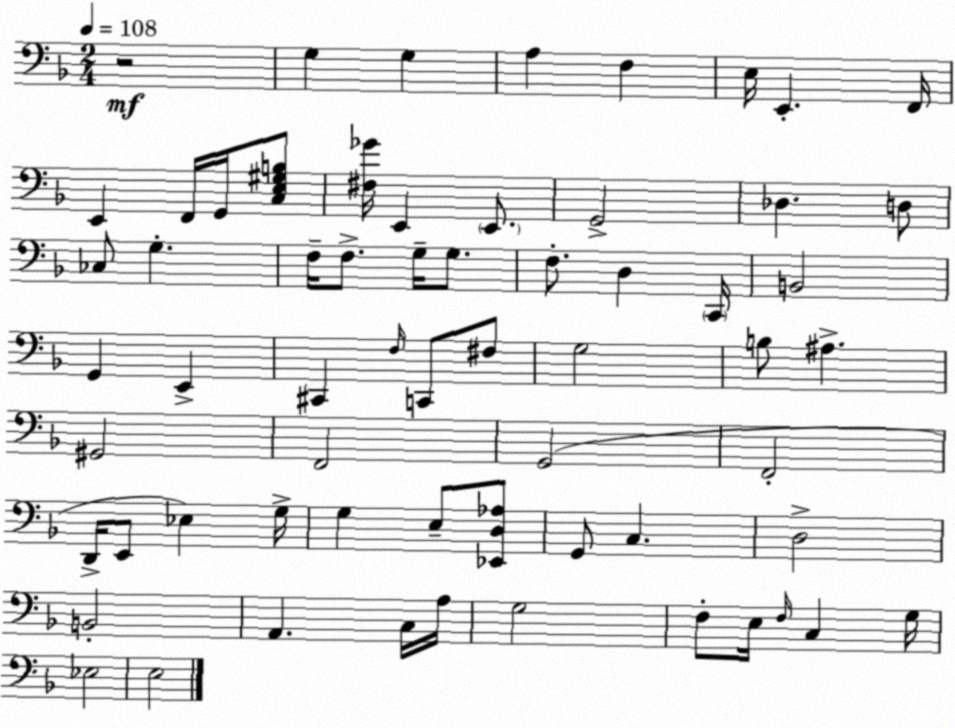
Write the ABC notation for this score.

X:1
T:
M:2/4
L:1/8
Q:1/4=108
K:Dm clef=bass
!mf!z4 | G,2 G,2 | A,2 F,2 | E,/2 .E,,3 F,,/2 |
E,,2 F,,/2 G,,/2 [C,E,^G,=B,] | [^F,_G]/2 E,,2 E,,3/2 | !accent!G,,4 | _D,3 =D, |
_C, .G,3 | !tenuto!F,/2 !accent!F,3/2 !tenuto!G,/2 G,3/2 | .F,3/2 D,2 C,,/2 | =B,,4 |
G,,2 !accent!E,,2 | ^C,,2 {F,/2} =C,, ^F, | G,4 | =B, !accent!^A,3 |
^G,,4 | F,,4 | (G,,4 | .F,,4 |
!accent!D,,/2 E,, _E,2) !accent!G,/2 | G,2 !tenuto!E, [_E,,D,_A,] | G,, C,3 | !accent!D,4 |
.=B,,4 | A,,3 C,/2 A,/2 | G,4 | .F, E,/2 {F,/2} C,2 G,/2 |
_E,4 | E,4 |]